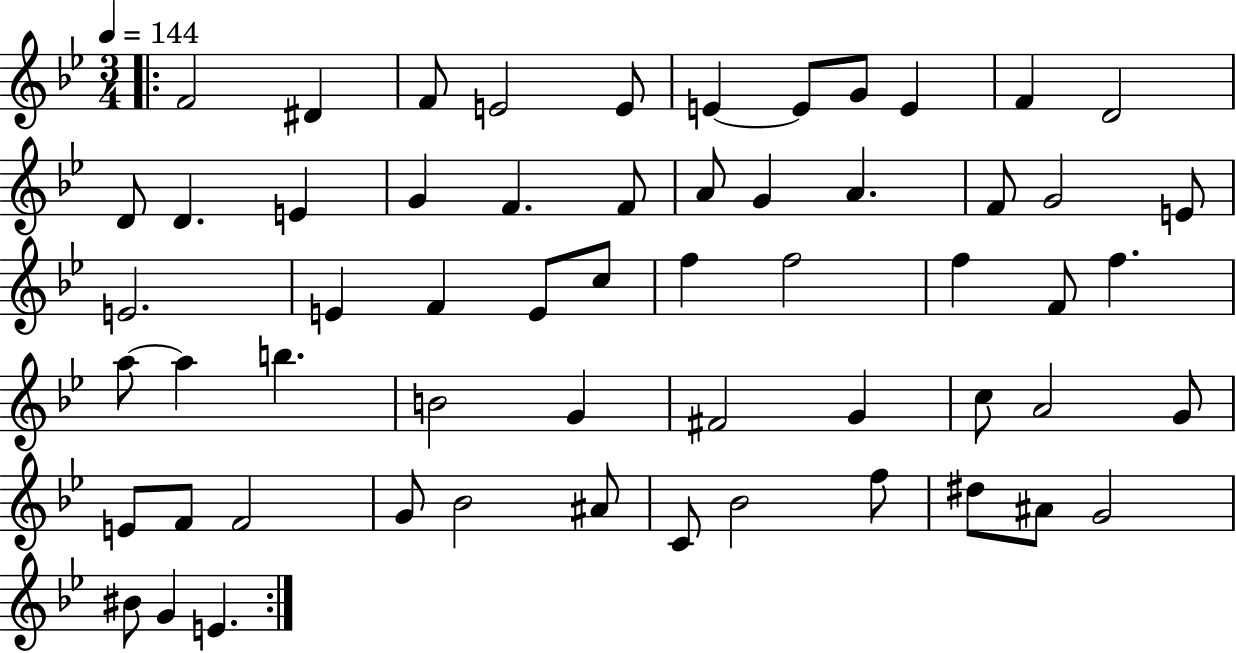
F4/h D#4/q F4/e E4/h E4/e E4/q E4/e G4/e E4/q F4/q D4/h D4/e D4/q. E4/q G4/q F4/q. F4/e A4/e G4/q A4/q. F4/e G4/h E4/e E4/h. E4/q F4/q E4/e C5/e F5/q F5/h F5/q F4/e F5/q. A5/e A5/q B5/q. B4/h G4/q F#4/h G4/q C5/e A4/h G4/e E4/e F4/e F4/h G4/e Bb4/h A#4/e C4/e Bb4/h F5/e D#5/e A#4/e G4/h B#4/e G4/q E4/q.